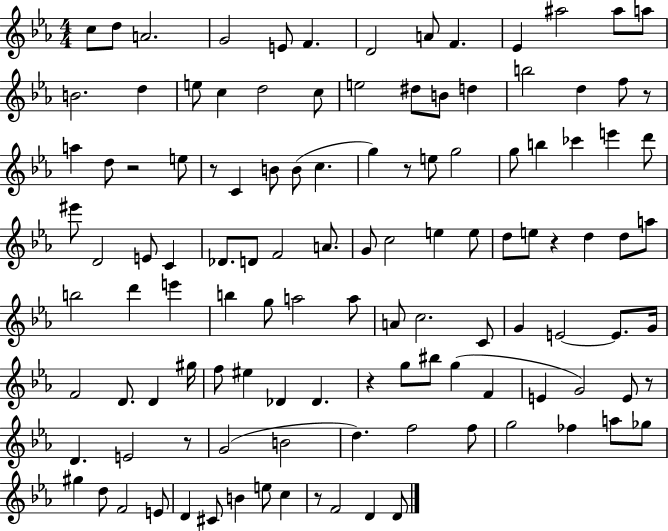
{
  \clef treble
  \numericTimeSignature
  \time 4/4
  \key ees \major
  c''8 d''8 a'2. | g'2 e'8 f'4. | d'2 a'8 f'4. | ees'4 ais''2 ais''8 a''8 | \break b'2. d''4 | e''8 c''4 d''2 c''8 | e''2 dis''8 b'8 d''4 | b''2 d''4 f''8 r8 | \break a''4 d''8 r2 e''8 | r8 c'4 b'8 b'8( c''4. | g''4) r8 e''8 g''2 | g''8 b''4 ces'''4 e'''4 d'''8 | \break eis'''8 d'2 e'8 c'4 | des'8. d'8 f'2 a'8. | g'8 c''2 e''4 e''8 | d''8 e''8 r4 d''4 d''8 a''8 | \break b''2 d'''4 e'''4 | b''4 g''8 a''2 a''8 | a'8 c''2. c'8 | g'4 e'2~ e'8. g'16 | \break f'2 d'8. d'4 gis''16 | f''8 eis''4 des'4 des'4. | r4 g''8 bis''8 g''4( f'4 | e'4 g'2) e'8 r8 | \break d'4. e'2 r8 | g'2( b'2 | d''4.) f''2 f''8 | g''2 fes''4 a''8 ges''8 | \break gis''4 d''8 f'2 e'8 | d'4 cis'8 b'4 e''8 c''4 | r8 f'2 d'4 d'8 | \bar "|."
}